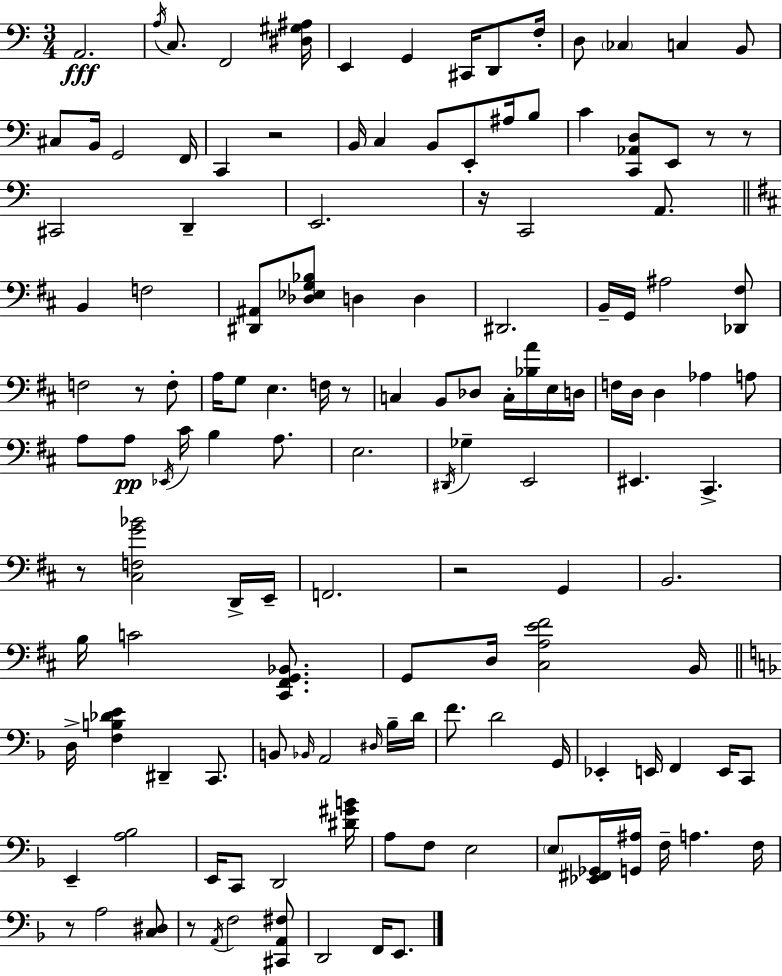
X:1
T:
M:3/4
L:1/8
K:Am clef=bass
!fff!A,,6 | {/A,/2} C,3/2 F,,4 [^D,^G,^A,]/2 | E,,2 G,,2 ^C,,/2 D,, .F,/2 | D, _C,2 =C,2 B,, |
^C, B,,/2 G,,4 F,,/2 | C,,2 z4 | B,,/2 C,2 B,, .E,, ^A,/2 B, | C2 [C,,_A,,D,] E,, z z |
^C,,4 !tenuto!D,,2 | E,,6 | z/2 C,,4 A,,3/2 ||
K:D clef=bass
B,,2 =F,4 | [^D,,^A,,] [_D,_E,G,_B,] =D,2 =D,2 | ^D,,6 | !tenuto!B,,/2 G,,/2 ^A,4 [_D,,F,] |
=F,4 z .=F, | A,/2 G, E,3 =F,/2 z | =C,2 B,, _D, .=C,/2 [_B,A]/2 E,/2 =D,/2 | =F,/2 D,/2 D,2 _A,2 =A, |
A, !pp!A, {/_E,,/2} C/2 B,2 A,3/2 | E,6 | {/^D,,/2} !tenuto!_G,2 E,,4 | ^E,,3 !accent!C,,3 |
z [C,=F,G_B]4 !accent!D,,/2 !tenuto!E,,/2 | =F,,6 | z4 G,,2 | B,,6 |
B,/2 =C4 [^C,,F,,G,,_B,,]3/2 | G,, D,/2 [C,A,EF]4 B,,/2 ||
K:Dm clef=bass
!accent!D,/2 [F,=B,_DE]2 !tenuto!^D,,2 C,,3/2 | =B,, {_B,,/2} A,,4 {^D,/2} !tenuto!_B,/2 =D/2 | F3/2 D4 G,,/2 | ._E,,2 =E,,/2 F,,2 =E,,/2 C,, |
!tenuto!E,,2 [A,B,]4 | E,,/2 C,, D,,4 [^D^G=B]/2 | A, F, E,4 | E, [_E,,^F,,_G,,]/2 [=G,,^A,]/2 !tenuto!=F,/2 =A,3 =F,/2 |
z A,4 [C,^D,] | z {/A,,/2} F,4 [^C,,A,,^F,] | D,,4 F,,/2 E,,3/2 |]